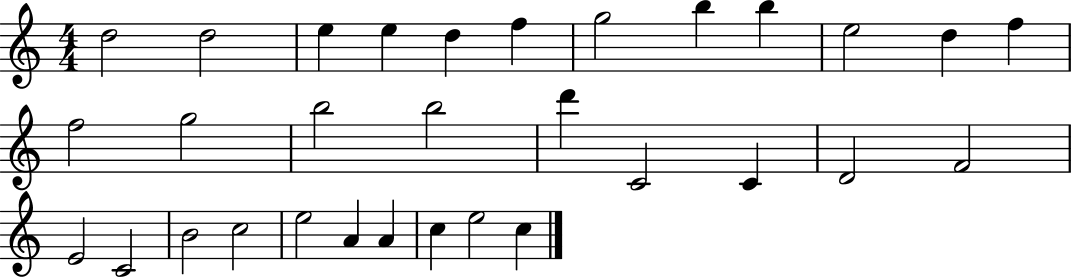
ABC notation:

X:1
T:
M:4/4
L:1/8
K:C
d4 d4 | e2 e2 d2 f2 | g4 b2 b2 | e4 d2 f2 |
f4 g4 | b4 b4 | d'2 C4 C2 | D4 F4 |
E4 C4 | B4 c4 | e4 A2 A2 | c2 e4 c2 |]